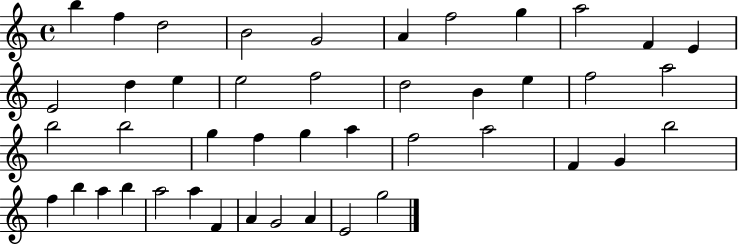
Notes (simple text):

B5/q F5/q D5/h B4/h G4/h A4/q F5/h G5/q A5/h F4/q E4/q E4/h D5/q E5/q E5/h F5/h D5/h B4/q E5/q F5/h A5/h B5/h B5/h G5/q F5/q G5/q A5/q F5/h A5/h F4/q G4/q B5/h F5/q B5/q A5/q B5/q A5/h A5/q F4/q A4/q G4/h A4/q E4/h G5/h